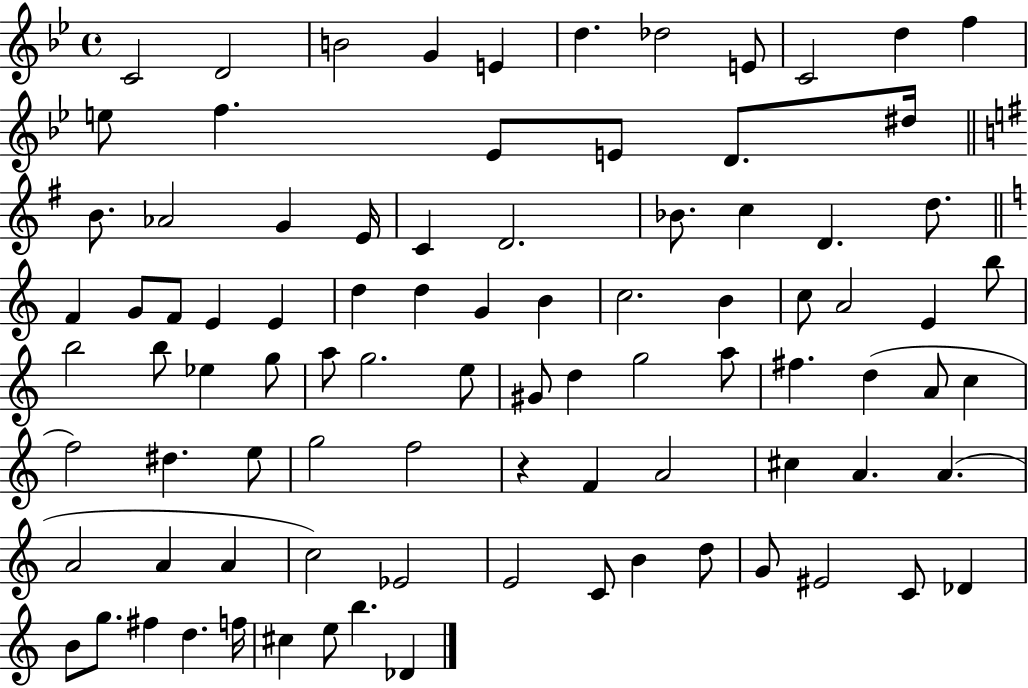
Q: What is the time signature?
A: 4/4